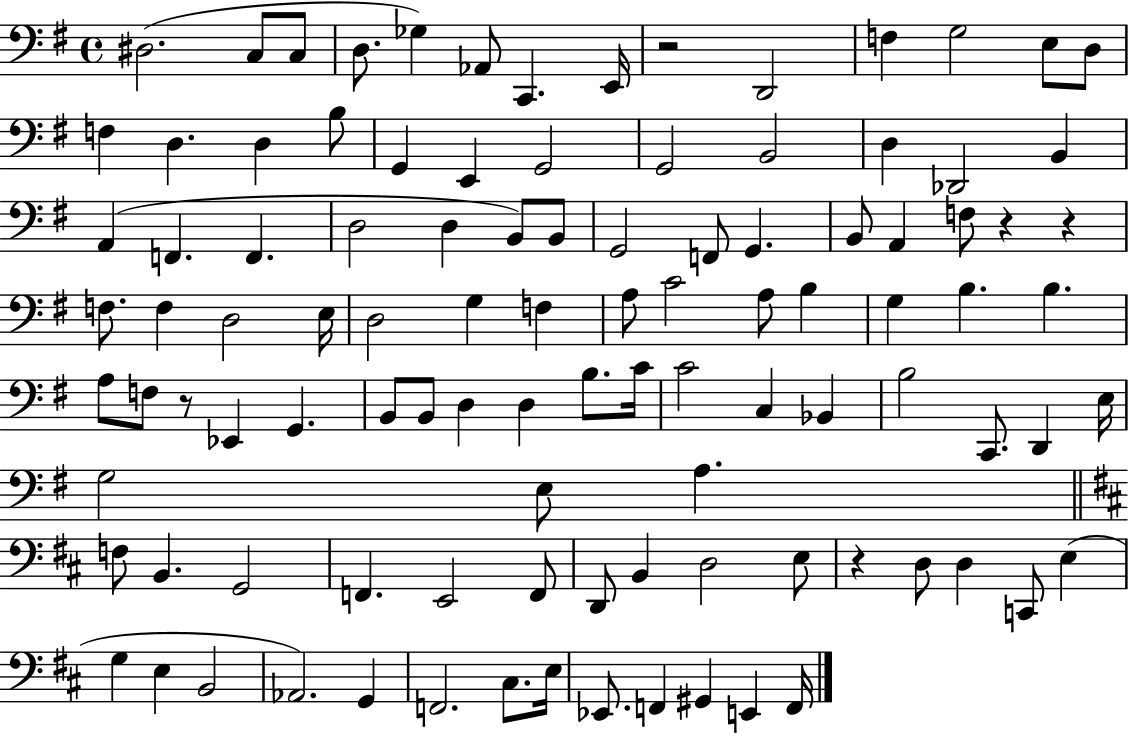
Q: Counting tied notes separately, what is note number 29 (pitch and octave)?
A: D3